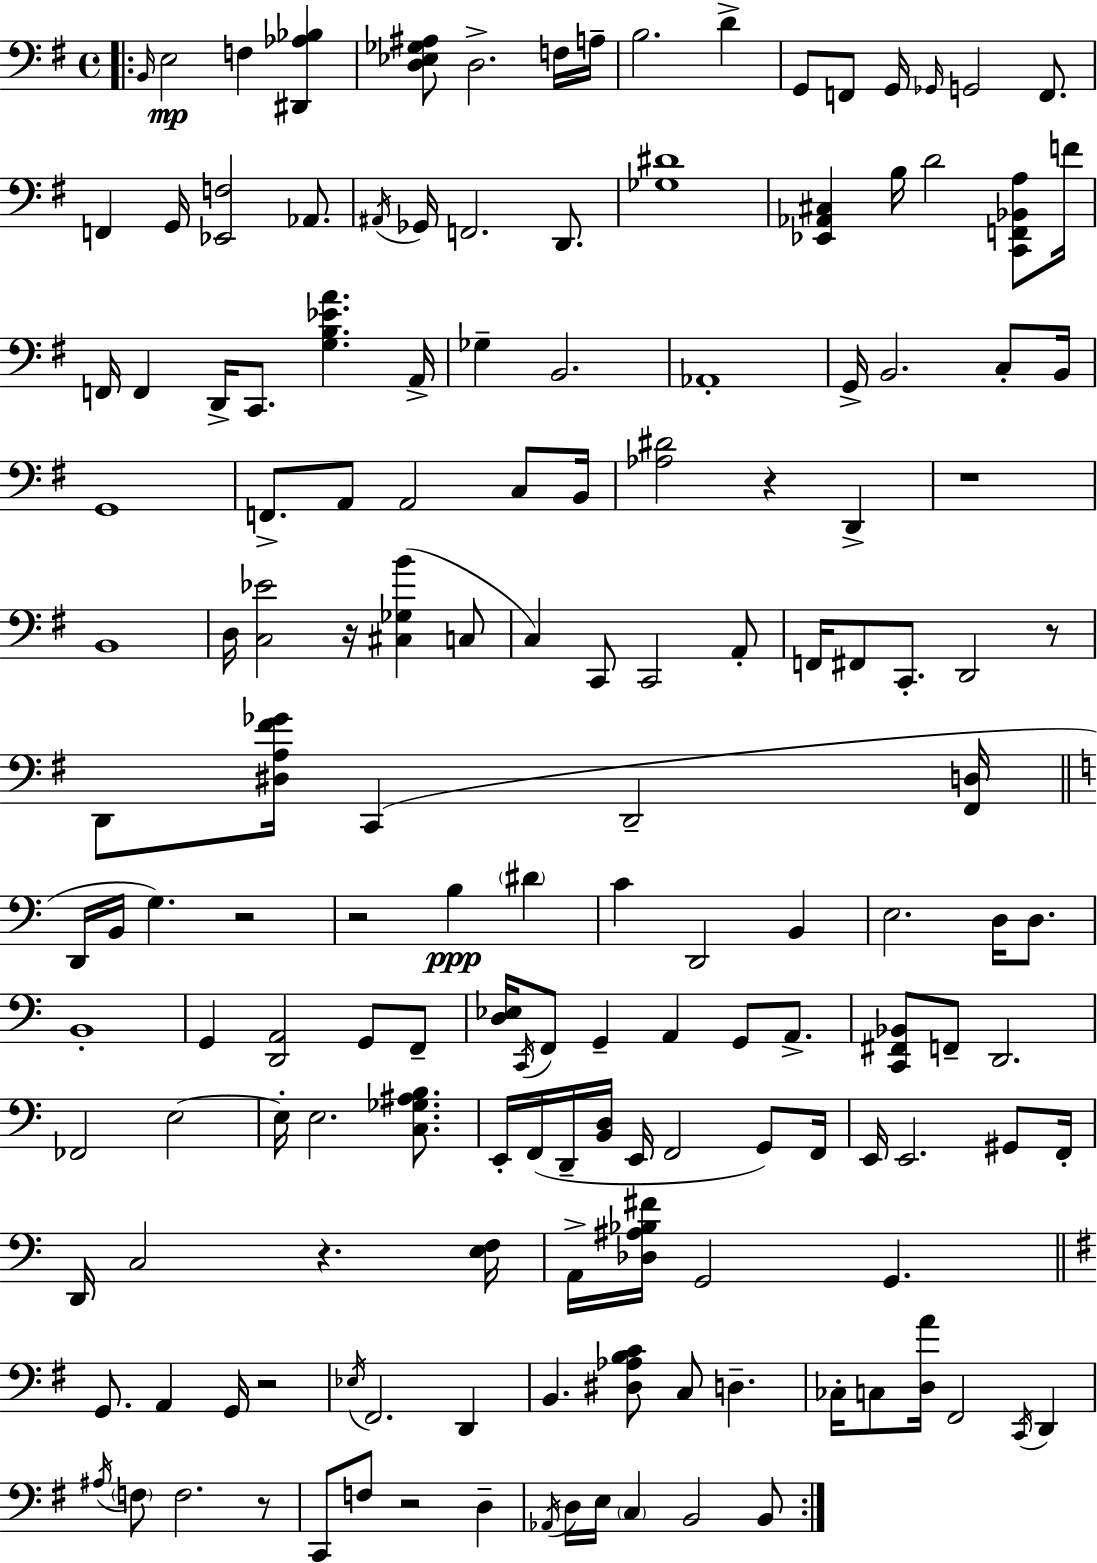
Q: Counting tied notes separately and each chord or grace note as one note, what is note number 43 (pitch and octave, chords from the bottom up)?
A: B2